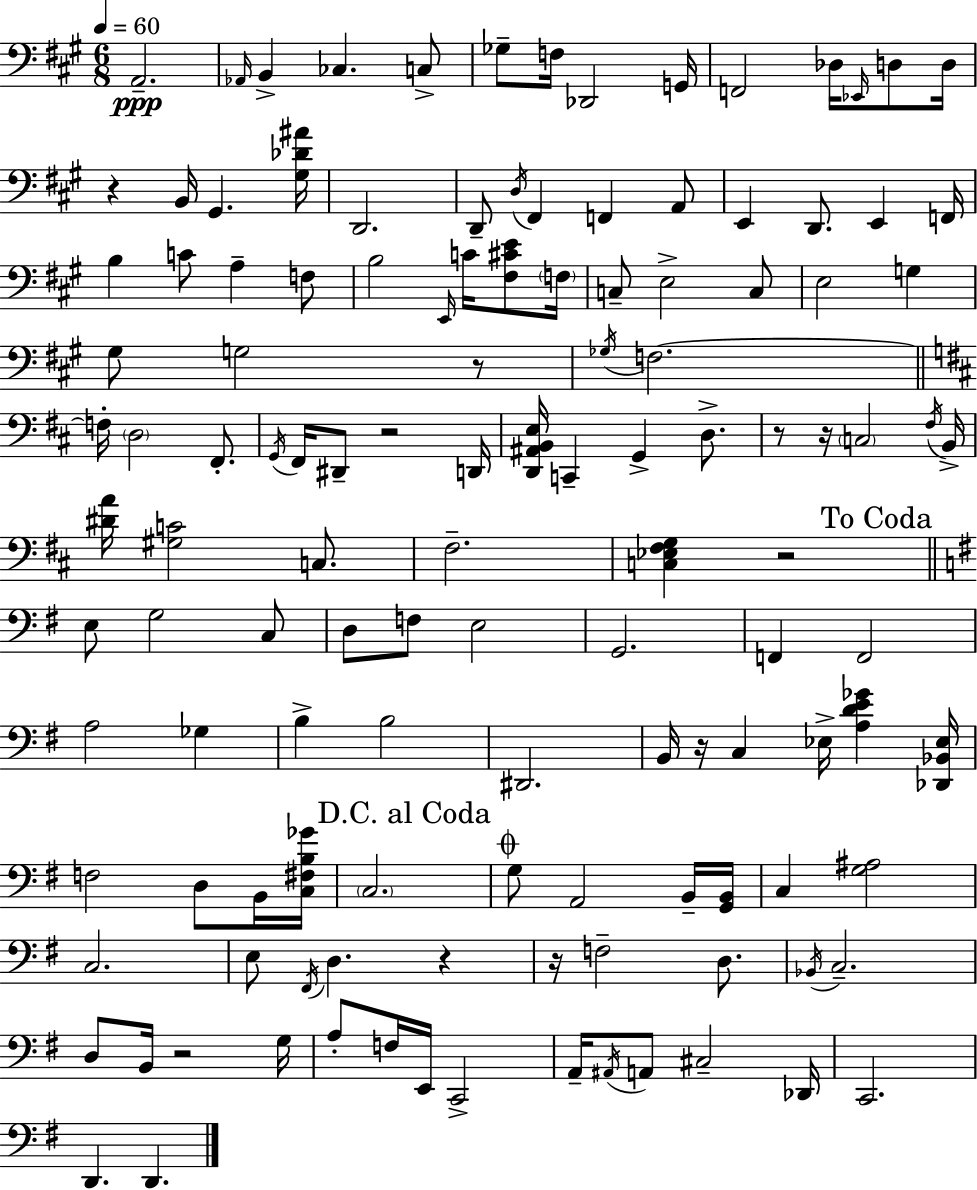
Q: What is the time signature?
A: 6/8